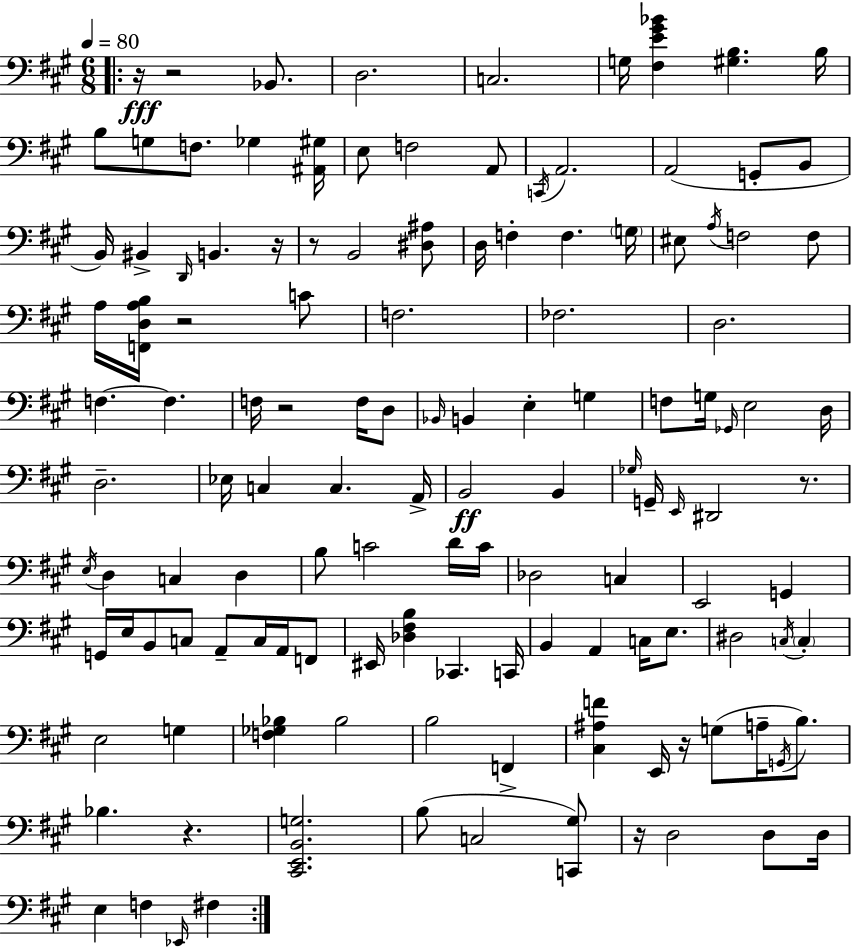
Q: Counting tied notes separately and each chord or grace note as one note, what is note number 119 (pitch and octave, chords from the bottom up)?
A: Eb2